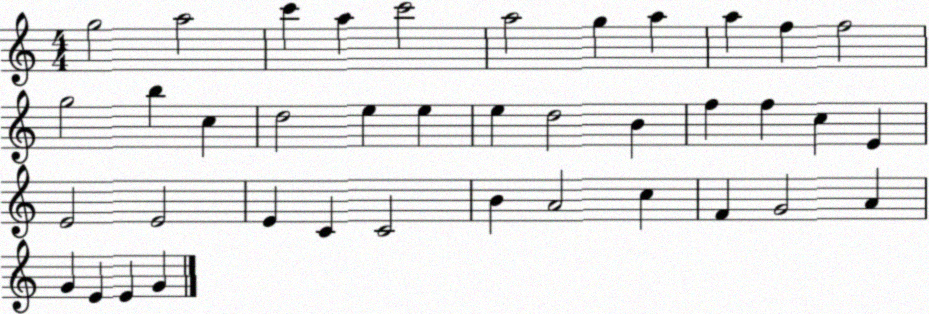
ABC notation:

X:1
T:
M:4/4
L:1/8
K:C
g4 a4 | c'2 a2 c'4 | a4 g2 a2 | a2 f2 f4 |
g4 b2 c2 | d4 e2 e2 | e2 d4 B2 | f2 f2 c2 E2 |
E4 E4 | E2 C2 C4 | B2 A4 c2 | F2 G4 A2 |
G2 E2 E2 G2 |]